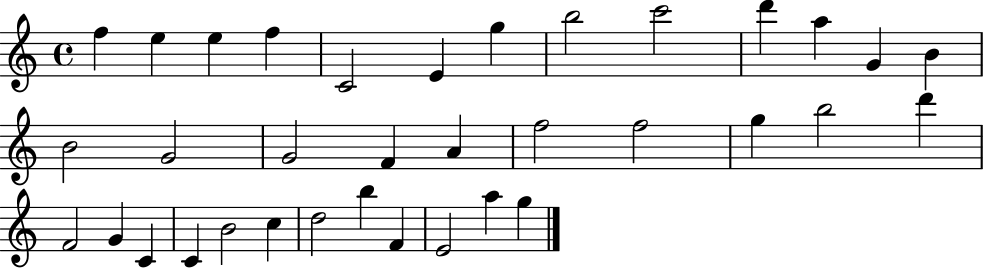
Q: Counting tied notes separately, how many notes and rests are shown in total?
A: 35